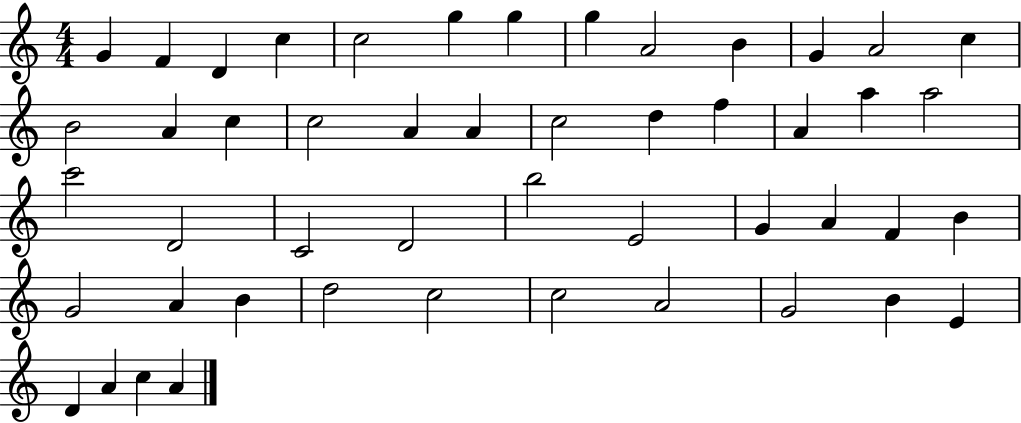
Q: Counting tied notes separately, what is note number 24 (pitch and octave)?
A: A5